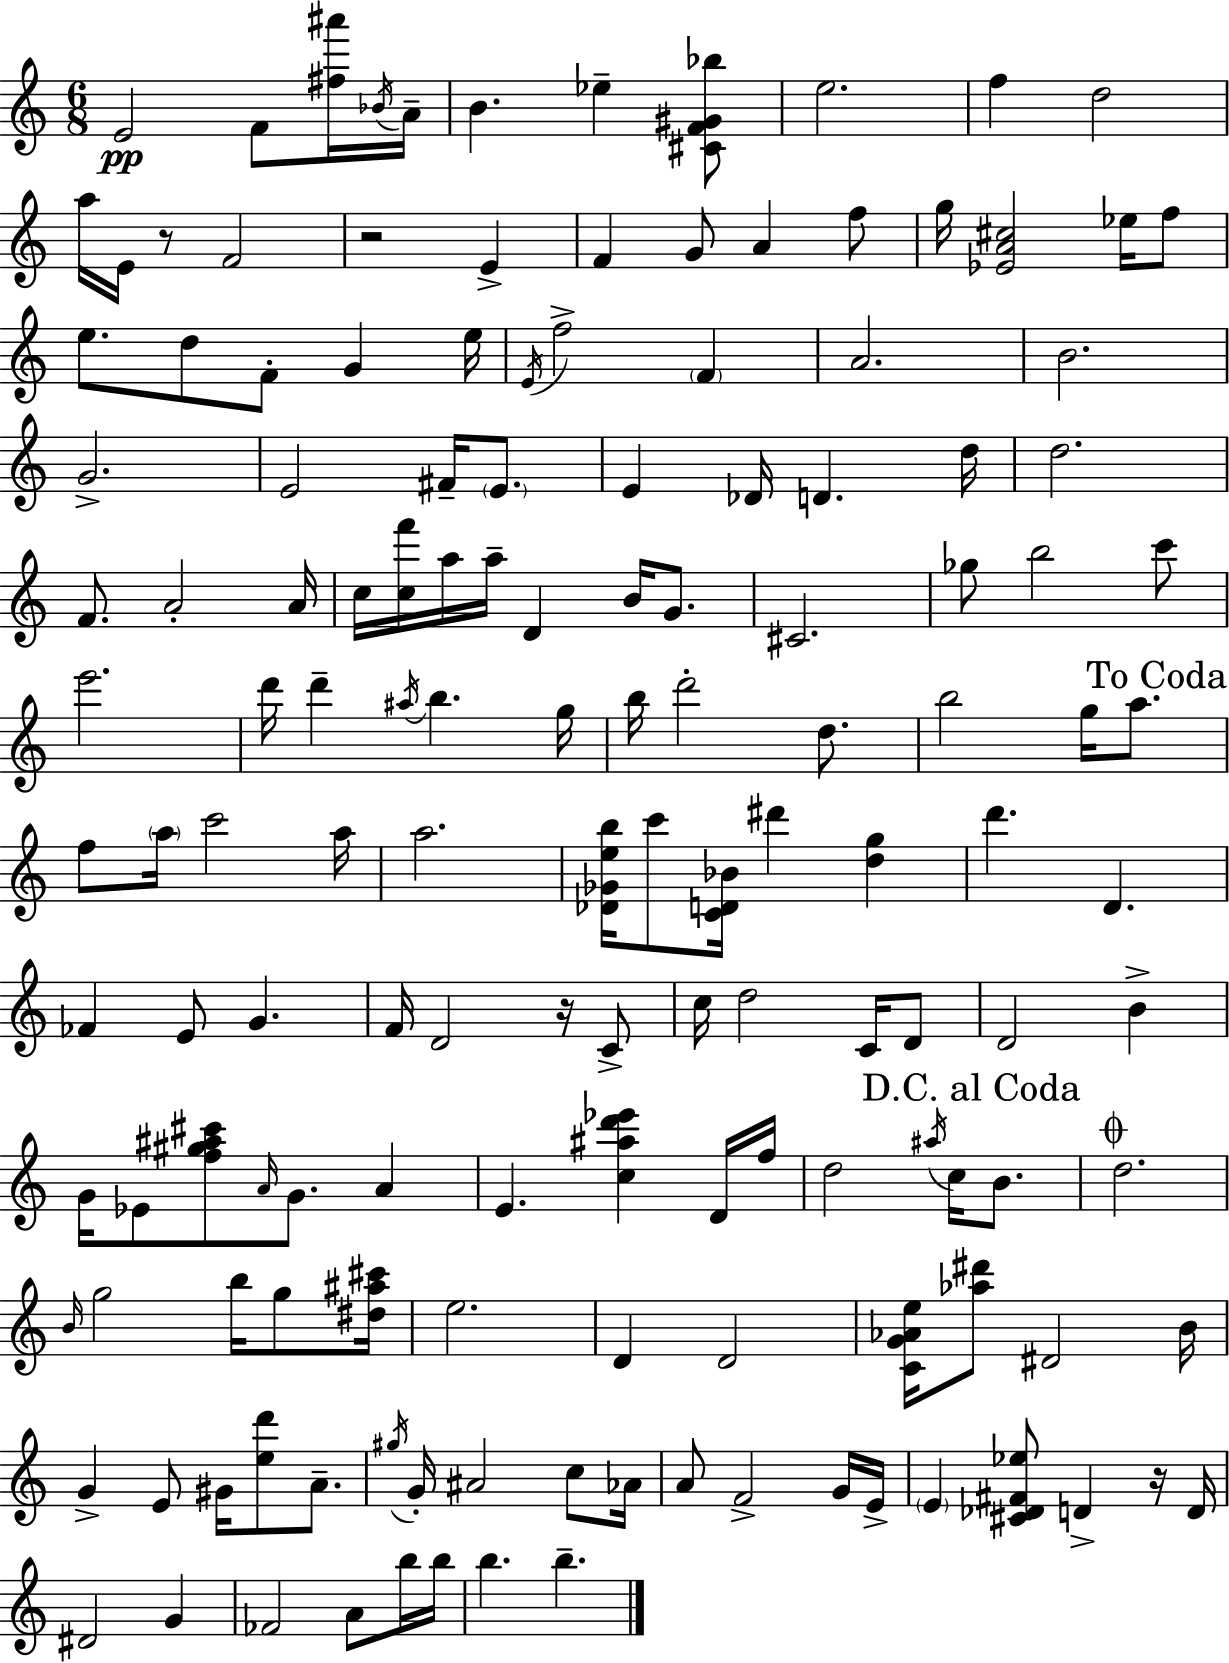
E4/h F4/e [F#5,A#6]/s {Bb4/s} A4/s B4/q. Eb5/q [C#4,F4,G#4,Bb5]/e E5/h. F5/q D5/h A5/s E4/s R/e F4/h R/h E4/q F4/q G4/e A4/q F5/e G5/s [Eb4,A4,C#5]/h Eb5/s F5/e E5/e. D5/e F4/e G4/q E5/s {E4/s} F5/h F4/q A4/h. B4/h. G4/h. E4/h F#4/s E4/e. E4/q Db4/s D4/q. D5/s D5/h. F4/e. A4/h A4/s C5/s [C5,F6]/s A5/s A5/s D4/q B4/s G4/e. C#4/h. Gb5/e B5/h C6/e E6/h. D6/s D6/q {A#5/s} B5/q. G5/s B5/s D6/h D5/e. B5/h G5/s A5/e. F5/e A5/s C6/h A5/s A5/h. [Db4,Gb4,E5,B5]/s C6/e [C4,D4,Bb4]/s D#6/q [D5,G5]/q D6/q. D4/q. Fb4/q E4/e G4/q. F4/s D4/h R/s C4/e C5/s D5/h C4/s D4/e D4/h B4/q G4/s Eb4/e [F5,G#5,A#5,C#6]/e {A4/s} G4/e. A4/q E4/q. [C5,A#5,D6,Eb6]/q D4/s F5/s D5/h {A#5/s} C5/s B4/e. D5/h. {B4/s} G5/h B5/s G5/e [D#5,A#5,C#6]/s E5/h. D4/q D4/h [C4,G4,Ab4,E5]/s [Ab5,D#6]/e D#4/h B4/s G4/q E4/e G#4/s [E5,D6]/e A4/e. {G#5/s} G4/s A#4/h C5/e Ab4/s A4/e F4/h G4/s E4/s E4/q [C#4,Db4,F#4,Eb5]/e D4/q R/s D4/s D#4/h G4/q Fb4/h A4/e B5/s B5/s B5/q. B5/q.